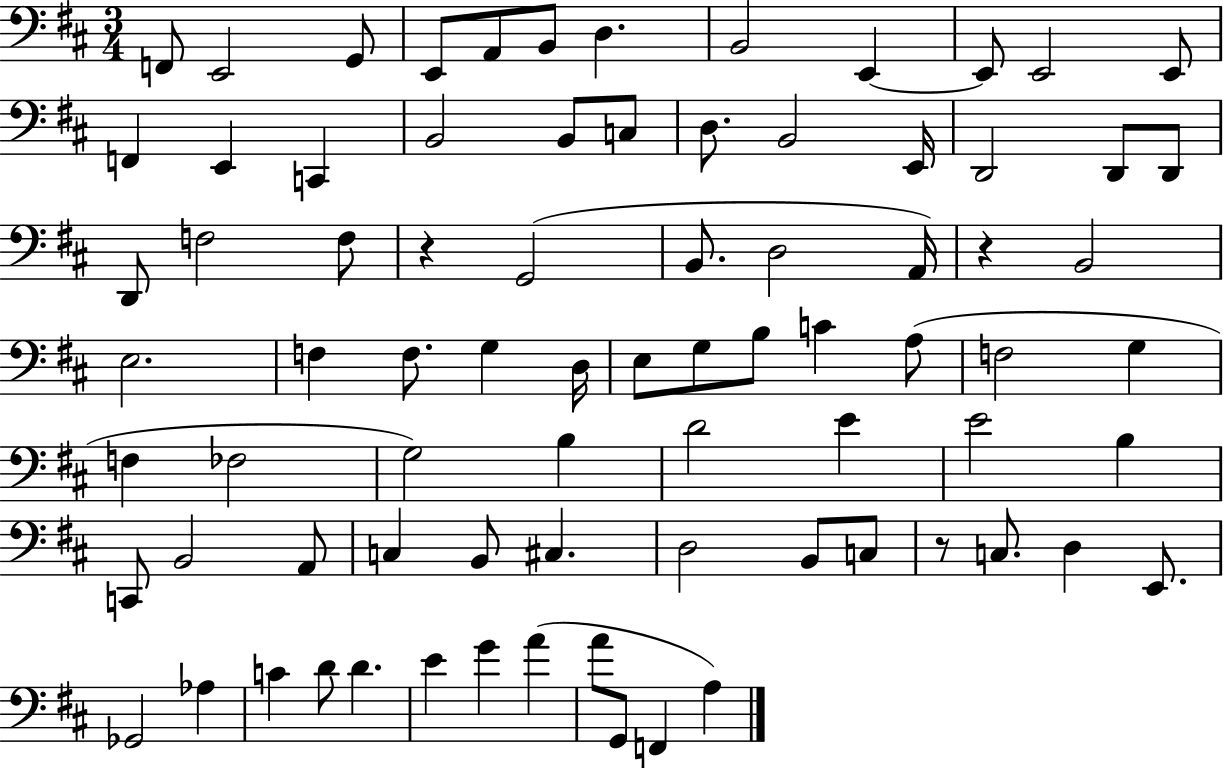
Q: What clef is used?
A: bass